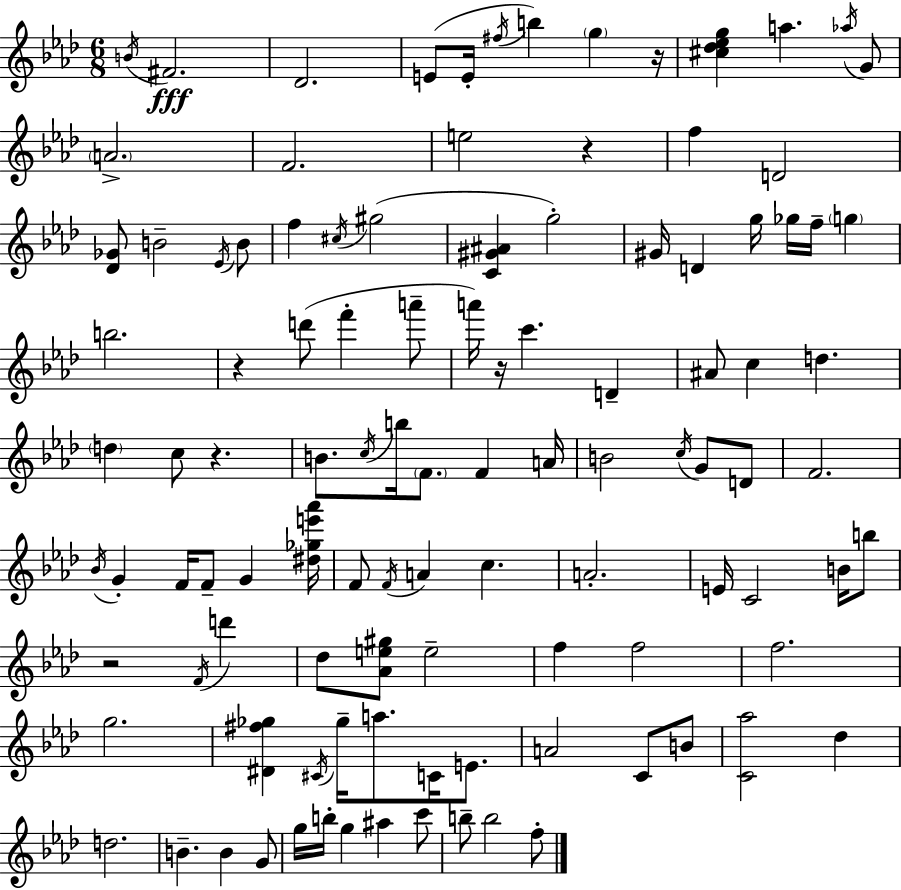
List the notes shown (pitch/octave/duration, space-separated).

{B4/s} F#4/h. Db4/h. E4/e E4/s {F#5/s} B5/q G5/q R/s [C#5,Db5,Eb5,G5]/q A5/q. {Ab5/s} G4/e A4/h. F4/h. E5/h R/q F5/q D4/h [Db4,Gb4]/e B4/h {Eb4/s} B4/e F5/q {C#5/s} G#5/h [C4,G#4,A#4]/q G5/h G#4/s D4/q G5/s Gb5/s F5/s G5/q B5/h. R/q D6/e F6/q A6/e A6/s R/s C6/q. D4/q A#4/e C5/q D5/q. D5/q C5/e R/q. B4/e. {C5/s} B5/s F4/e. F4/q A4/s B4/h {C5/s} G4/e D4/e F4/h. {Bb4/s} G4/q F4/s F4/e G4/q [D#5,Gb5,E6,Ab6]/s F4/e {F4/s} A4/q C5/q. A4/h. E4/s C4/h B4/s B5/e R/h {F4/s} D6/q Db5/e [Ab4,E5,G#5]/e E5/h F5/q F5/h F5/h. G5/h. [D#4,F#5,Gb5]/q {C#4/s} Gb5/s A5/e. C4/s E4/e. A4/h C4/e B4/e [C4,Ab5]/h Db5/q D5/h. B4/q. B4/q G4/e G5/s B5/s G5/q A#5/q C6/e B5/e B5/h F5/e